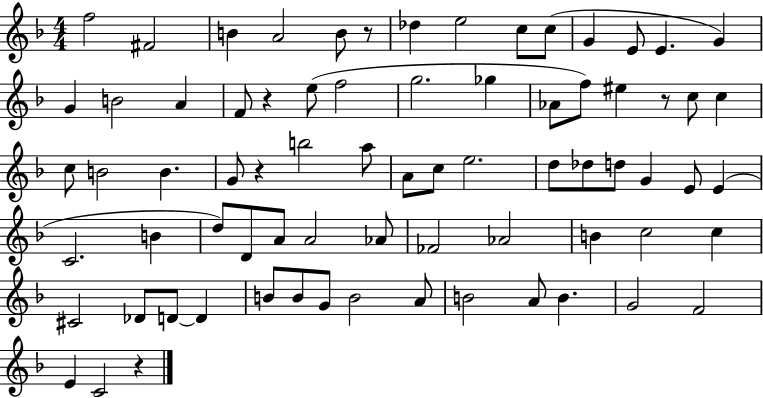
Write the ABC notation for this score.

X:1
T:
M:4/4
L:1/8
K:F
f4 ^F4 | =B2 A4 =B z | _d2 e4 c (c | G2 E E3 G2) |
G2 =B4 A2 | F z2 (e f4 | g6 _g2 | _A f) ^e2 z c c2 |
c =B4 =B3 | G z2 =b4 a | A c e6 | d _d =d G2 E (E2 |
C6 =B2 | d) D A A4 _A | _F4 _A4 | =B2 c4 c2 |
^C4 _D =D- =D2 | =B =B G =B4 A | =B4 A =B3 | G4 F4 |
E2 C4 z2 |]